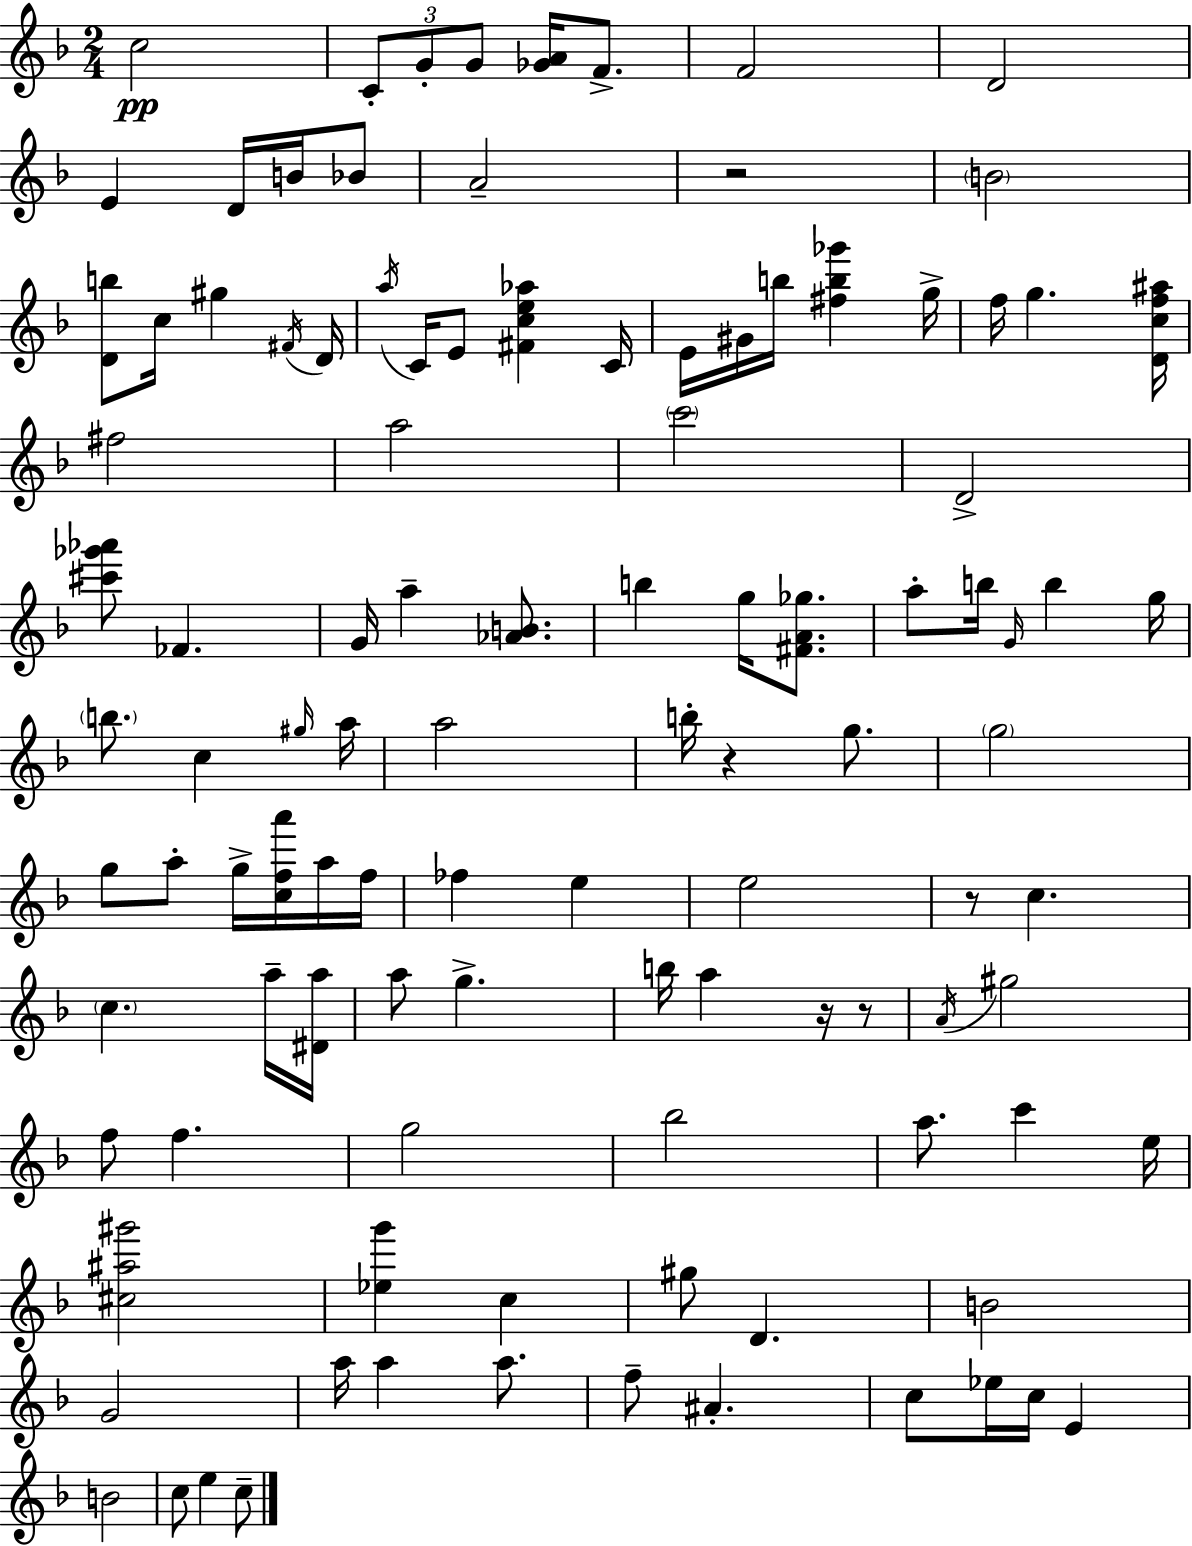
C5/h 3(C4/e G4/e G4/e) [Gb4,A4]/s F4/e. F4/h D4/h E4/q D4/s B4/s Bb4/e A4/h R/h B4/h [D4,B5]/e C5/s G#5/q {F#4/s} D4/s {A5/s} C4/s E4/e [F#4,C5,E5,Ab5]/q C4/s E4/s G#4/s B5/s [F#5,B5,Gb6]/q G5/s F5/s G5/q. [D4,C5,F5,A#5]/s F#5/h A5/h C6/h D4/h [C#6,Gb6,Ab6]/e Fb4/q. G4/s A5/q [Ab4,B4]/e. B5/q G5/s [F#4,A4,Gb5]/e. A5/e B5/s {G4/s} B5/q G5/s B5/e. C5/q {G#5/s} A5/s A5/h B5/s R/q G5/e. G5/h G5/e A5/e G5/s [C5,F5,A6]/s A5/s F5/s Fb5/q E5/q E5/h R/e C5/q. C5/q. A5/s [D#4,A5]/s A5/e G5/q. B5/s A5/q R/s R/e {A4/s} G#5/h F5/e F5/q. G5/h Bb5/h A5/e. C6/q E5/s [C#5,A#5,G#6]/h [Eb5,G6]/q C5/q G#5/e D4/q. B4/h G4/h A5/s A5/q A5/e. F5/e A#4/q. C5/e Eb5/s C5/s E4/q B4/h C5/e E5/q C5/e